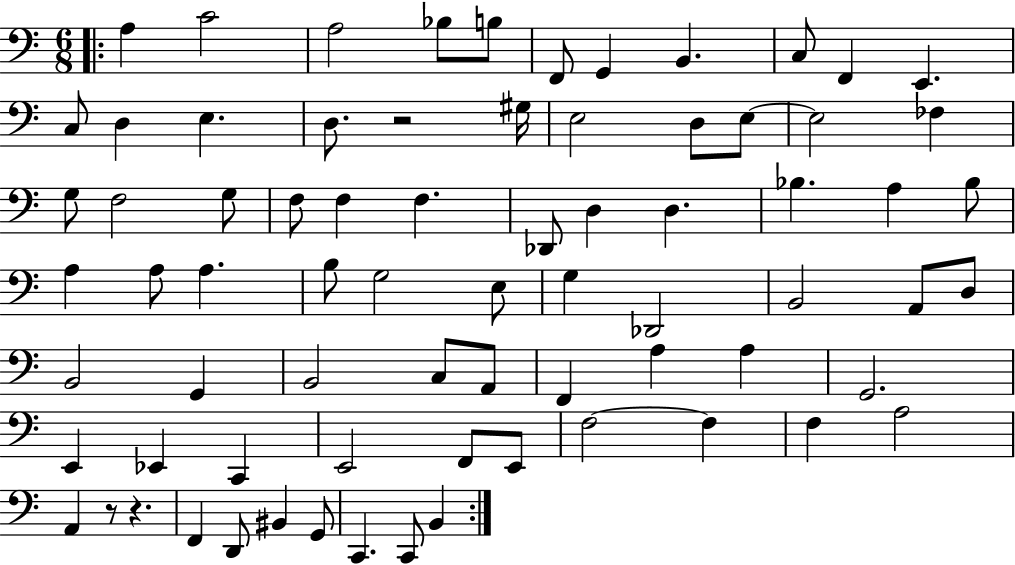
X:1
T:
M:6/8
L:1/8
K:C clef=bass
|: A,2 C4 | A,4 _B, =B, | F,, G,,2 B,,3 | C, F,,2 E,,3 |
C, D,2 E,3 | D,3/2 z4 ^G,/2 | E,4 D, E,- | E,4 _F,2 |
G, F,4 G, | F, F,2 F,3 | _D,, =D,2 =D,3 | _B,3 A,2 _B, |
A,2 A, A,3 | B, G,4 E, | G,2 _D,,4 | B,,4 A,, D, |
B,,4 G,,2 | B,,4 C, A,, | F,,2 A,2 A,2 | G,,6 |
E,,2 _E,,2 C,,2 | E,,4 F,, E,, | F,4- F,2 | F,2 A,4 |
A,,2 z z3 | F,,2 D,, ^B,,2 G,, | C,,3 C,, B,,2 :|